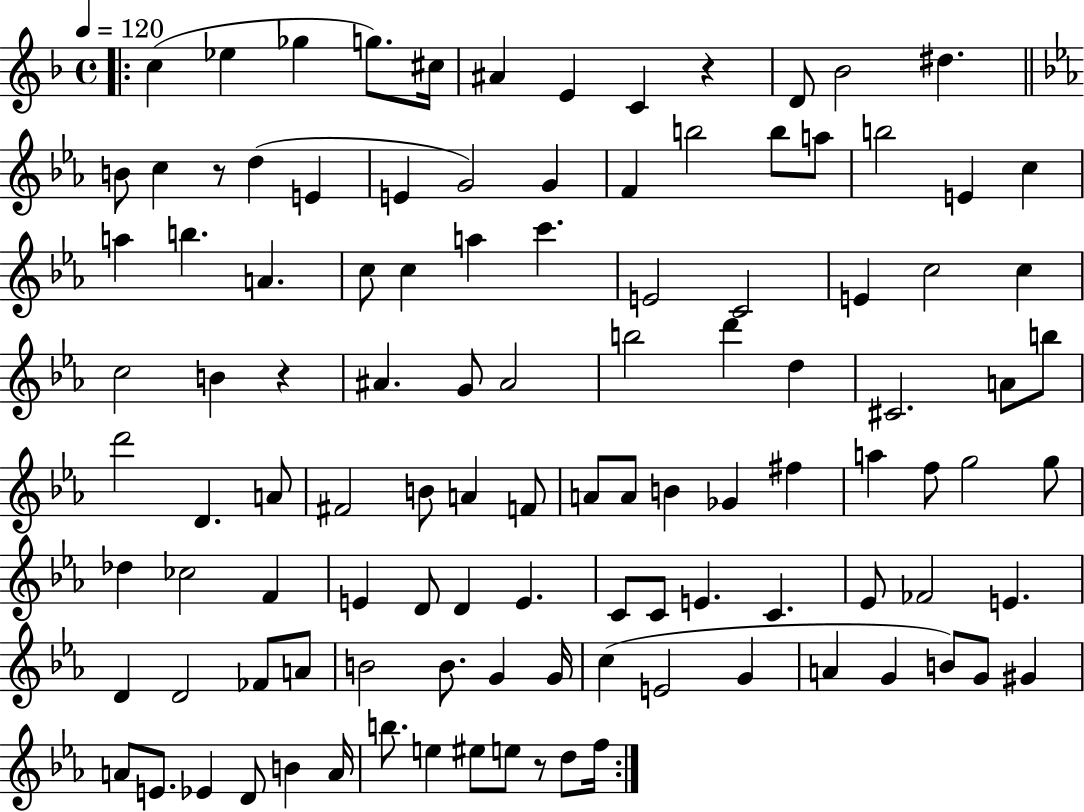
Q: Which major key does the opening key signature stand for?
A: F major